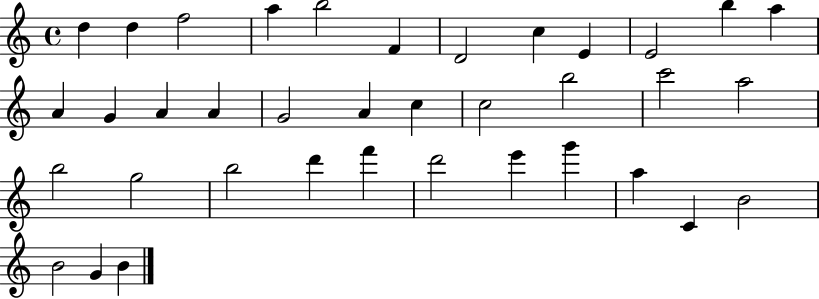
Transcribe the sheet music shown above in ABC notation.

X:1
T:
M:C
L:1/8
K:C
d2 d2 f4 | a2 b4 F2 | D4 c2 E2 | E4 b2 a2 |
A2 G2 A2 A2 | G4 A2 c2 | c4 b4 | c'4 a4 |
b4 g4 | b4 d'2 f'2 | d'4 e'2 g'2 | a2 C2 B4 |
B4 G2 B2 |]